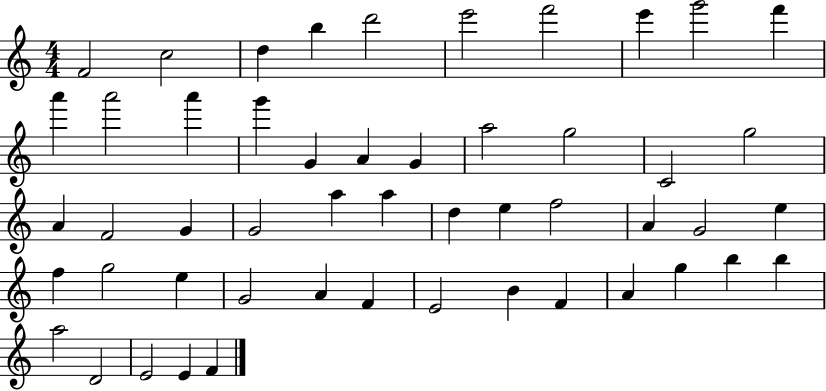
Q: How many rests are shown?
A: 0